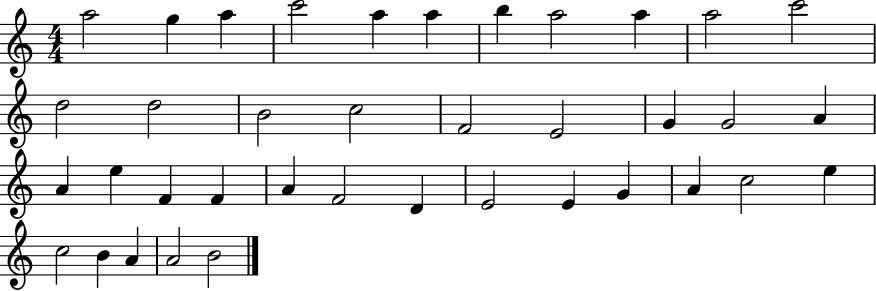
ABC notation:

X:1
T:
M:4/4
L:1/8
K:C
a4 g2 a2 | c'4 a2 a2 | b2 a4 a2 | a4 c'4 |
d4 d4 | B4 c4 | F4 E4 | G2 G4 A2 |
A2 e2 F2 F2 | A2 F4 D2 | E4 E2 G2 | A2 c4 e2 |
c4 B2 A2 | A4 B4 |]